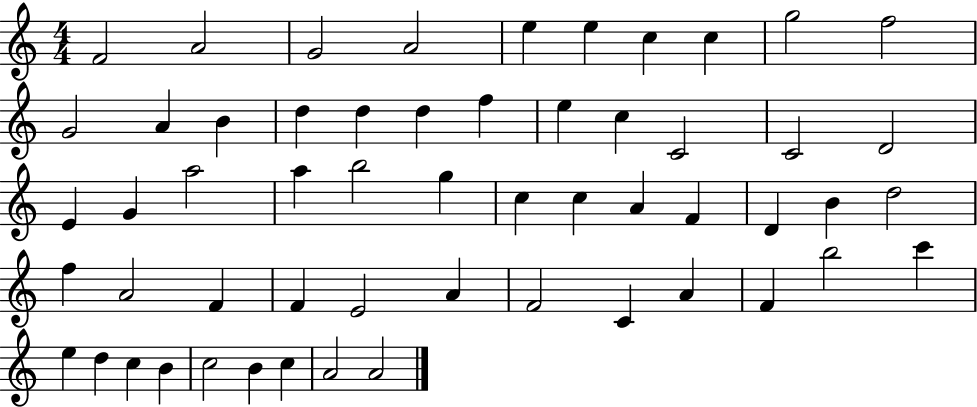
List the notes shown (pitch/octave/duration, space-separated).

F4/h A4/h G4/h A4/h E5/q E5/q C5/q C5/q G5/h F5/h G4/h A4/q B4/q D5/q D5/q D5/q F5/q E5/q C5/q C4/h C4/h D4/h E4/q G4/q A5/h A5/q B5/h G5/q C5/q C5/q A4/q F4/q D4/q B4/q D5/h F5/q A4/h F4/q F4/q E4/h A4/q F4/h C4/q A4/q F4/q B5/h C6/q E5/q D5/q C5/q B4/q C5/h B4/q C5/q A4/h A4/h